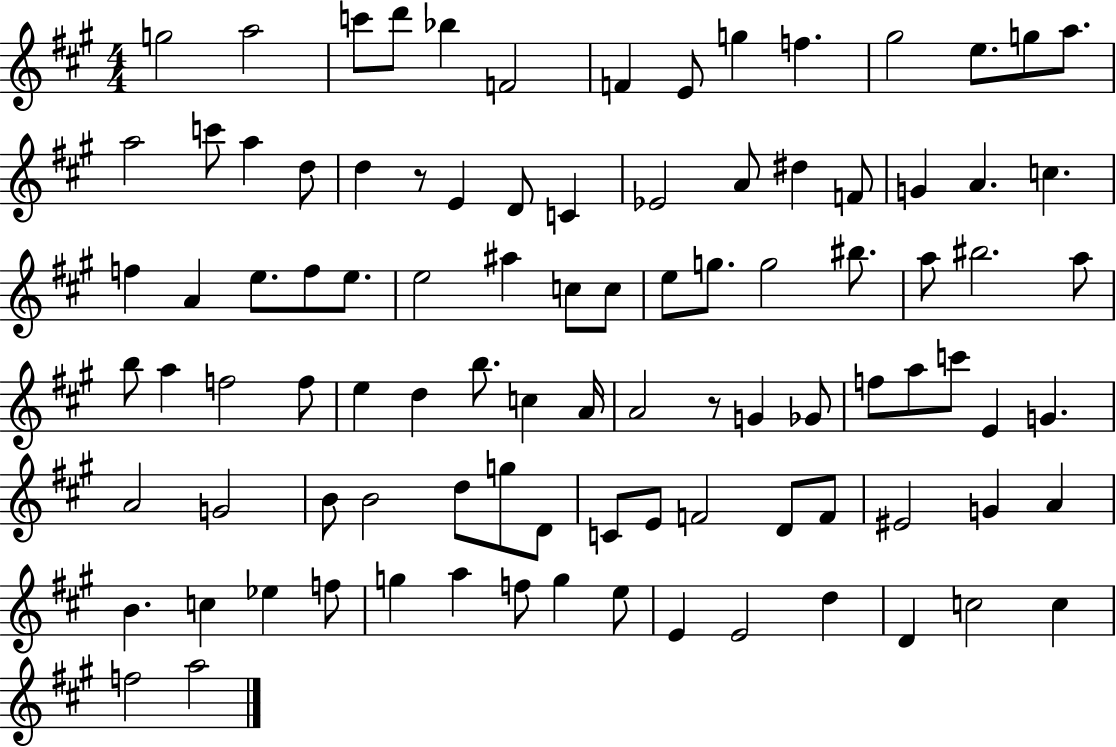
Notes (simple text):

G5/h A5/h C6/e D6/e Bb5/q F4/h F4/q E4/e G5/q F5/q. G#5/h E5/e. G5/e A5/e. A5/h C6/e A5/q D5/e D5/q R/e E4/q D4/e C4/q Eb4/h A4/e D#5/q F4/e G4/q A4/q. C5/q. F5/q A4/q E5/e. F5/e E5/e. E5/h A#5/q C5/e C5/e E5/e G5/e. G5/h B#5/e. A5/e B#5/h. A5/e B5/e A5/q F5/h F5/e E5/q D5/q B5/e. C5/q A4/s A4/h R/e G4/q Gb4/e F5/e A5/e C6/e E4/q G4/q. A4/h G4/h B4/e B4/h D5/e G5/e D4/e C4/e E4/e F4/h D4/e F4/e E#4/h G4/q A4/q B4/q. C5/q Eb5/q F5/e G5/q A5/q F5/e G5/q E5/e E4/q E4/h D5/q D4/q C5/h C5/q F5/h A5/h